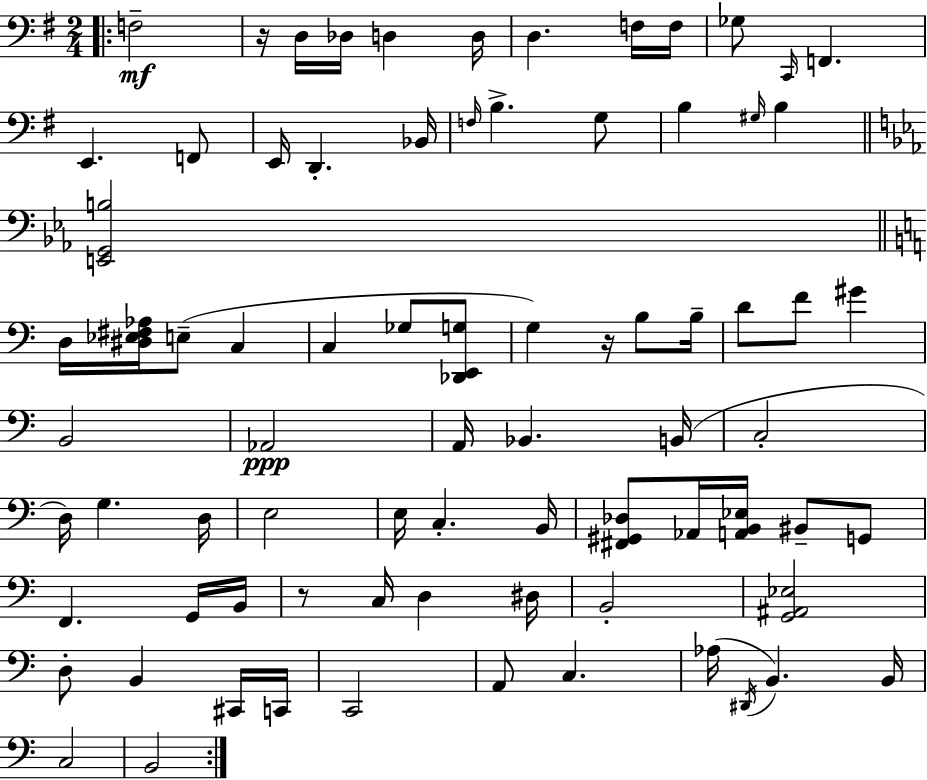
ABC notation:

X:1
T:
M:2/4
L:1/8
K:G clef=bass
|: !mf!!tenuto!=F,4 | z/2 D,/2 _D,/2 =D,2 =D,/2 | D,3 =F,/2 =F,/2 | _G, {C,,/2} =F,,3 |
E,,3 =F,, | E,,/2 .D,,3 _B,,/2 | {=F,/2} !accent!B,3 G, | B,2 {^G,/2} B,2 ||
K:Eb clef=bass
[=E,,G,,=B,]4 ||
K:C clef=bass
D,/2 [^D,_E,^F,_A,]/2 (!tenuto!=E, C,2 | C,2 _G, [_D,,E,,=G,] | G,2) z/2 B, !tenuto!B,/2 | D F ^G2 |
B,,4 | !ppp!_A,,4 | A,,/2 _B,,3 (=B,,/2 | .C,4 |
D,/2) G,3 D,/2 | E,4 | E,/2 .C,3 B,,/2 | [^F,,^G,,_D,] _A,,/2 [=A,,B,,_E,]/2 !tenuto!^B,, =G,, |
F,,3 G,,/2 B,,/2 | z C,/2 D,2 ^D,/2 | .B,,4 | [G,,^A,,_E,]4 |
.D, B,,2 ^C,,/2 =C,,/2 | C,,4 | A,, C,3 | (_A,/2 {/^D,,/2} B,,3) B,,/2 |
C,4 | B,,4 :|